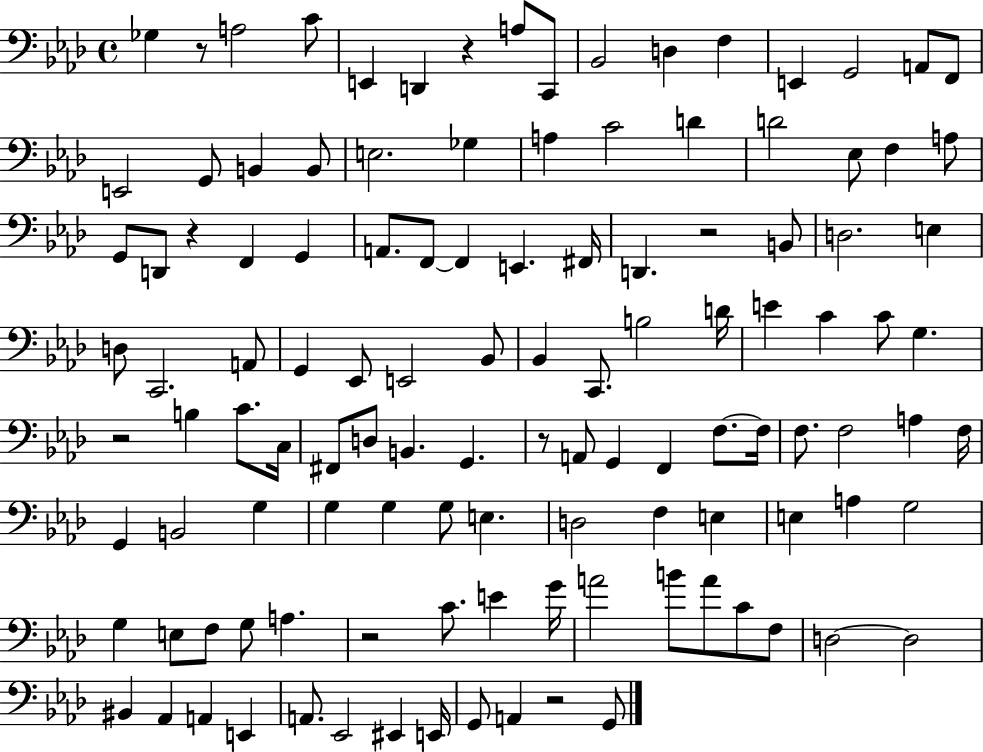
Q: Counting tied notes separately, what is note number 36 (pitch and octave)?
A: F#2